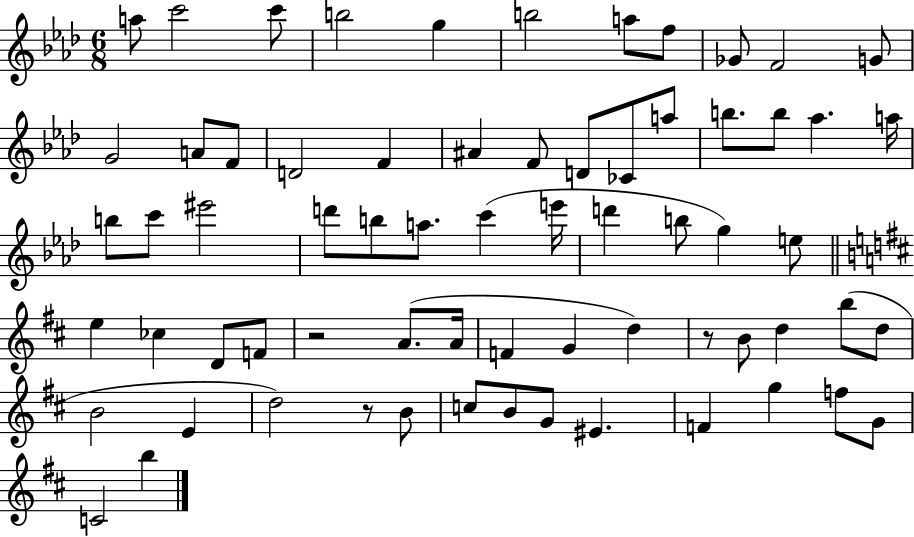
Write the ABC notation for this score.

X:1
T:
M:6/8
L:1/8
K:Ab
=a c'4 c' | =b4 g2 | =b4 =a f | _G F4 =G |
G4 =A F | =D4 F2 | ^A2 F =D _C =a | =b3/2 =b a3 =a/2 |
=b c' ^e'4 | =d' =b =a3/2 (c'2 =e'/2 | =d'2 =b g2) =e ||
K:D
e2 _c2 D =F | z4 (A3/2 A/2 | =F2 G2 d2) | z B d2 (b d |
B4 E2 | d4) z B | =c B G ^E3 | =F2 g2 =f G |
=C4 b2 |]